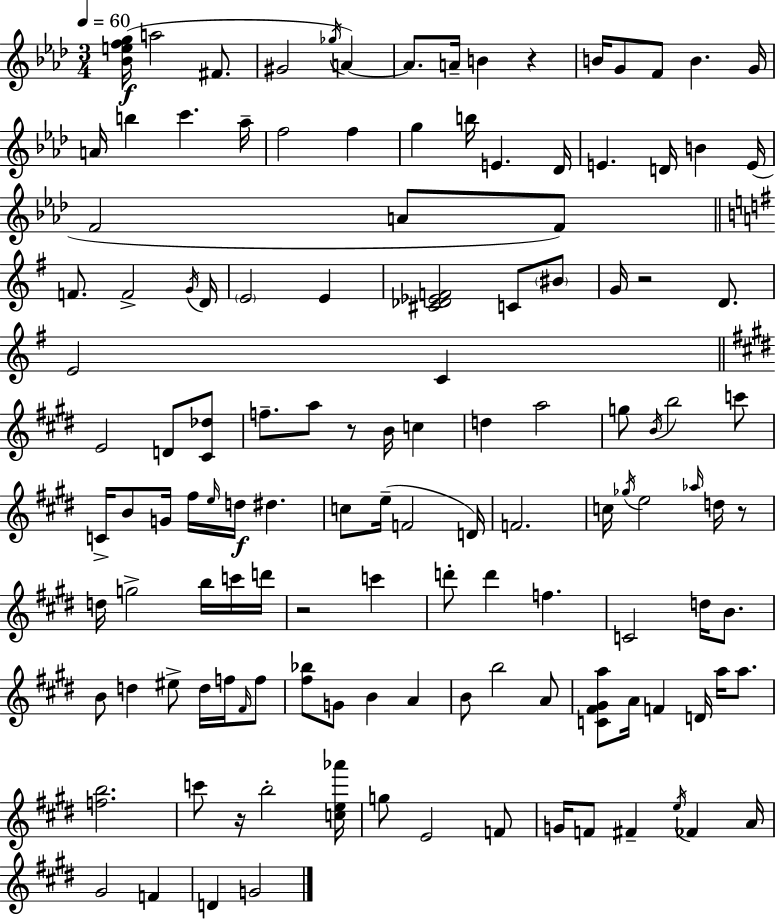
[Bb4,E5,F5,G5]/s A5/h F#4/e. G#4/h {Gb5/s} A4/q A4/e. A4/s B4/q R/q B4/s G4/e F4/e B4/q. G4/s A4/s B5/q C6/q. Ab5/s F5/h F5/q G5/q B5/s E4/q. Db4/s E4/q. D4/s B4/q E4/s F4/h A4/e F4/e F4/e. F4/h {G4/s} D4/s E4/h E4/q [C#4,Db4,Eb4,F4]/h C4/e B#4/e G4/s R/h D4/e. E4/h C4/q E4/h D4/e [C#4,Db5]/e F5/e. A5/e R/e B4/s C5/q D5/q A5/h G5/e {B4/s} B5/h C6/e C4/s B4/e G4/s F#5/s {E5/s} D5/s D#5/q. C5/e E5/s F4/h D4/s F4/h. C5/s {Gb5/s} E5/h {Ab5/s} D5/s R/e D5/s G5/h B5/s C6/s D6/s R/h C6/q D6/e D6/q F5/q. C4/h D5/s B4/e. B4/e D5/q E#5/e D5/s F5/s {F#4/s} F5/e [F#5,Bb5]/e G4/e B4/q A4/q B4/e B5/h A4/e [C4,F#4,G#4,A5]/e A4/s F4/q D4/s A5/s A5/e. [F5,B5]/h. C6/e R/s B5/h [C5,E5,Ab6]/s G5/e E4/h F4/e G4/s F4/e F#4/q {E5/s} Fb4/q A4/s G#4/h F4/q D4/q G4/h